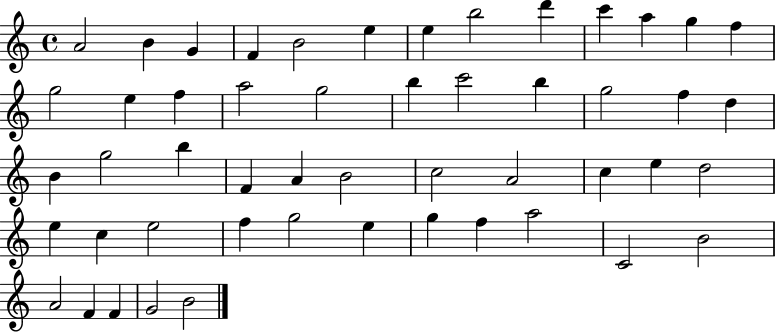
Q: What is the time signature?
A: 4/4